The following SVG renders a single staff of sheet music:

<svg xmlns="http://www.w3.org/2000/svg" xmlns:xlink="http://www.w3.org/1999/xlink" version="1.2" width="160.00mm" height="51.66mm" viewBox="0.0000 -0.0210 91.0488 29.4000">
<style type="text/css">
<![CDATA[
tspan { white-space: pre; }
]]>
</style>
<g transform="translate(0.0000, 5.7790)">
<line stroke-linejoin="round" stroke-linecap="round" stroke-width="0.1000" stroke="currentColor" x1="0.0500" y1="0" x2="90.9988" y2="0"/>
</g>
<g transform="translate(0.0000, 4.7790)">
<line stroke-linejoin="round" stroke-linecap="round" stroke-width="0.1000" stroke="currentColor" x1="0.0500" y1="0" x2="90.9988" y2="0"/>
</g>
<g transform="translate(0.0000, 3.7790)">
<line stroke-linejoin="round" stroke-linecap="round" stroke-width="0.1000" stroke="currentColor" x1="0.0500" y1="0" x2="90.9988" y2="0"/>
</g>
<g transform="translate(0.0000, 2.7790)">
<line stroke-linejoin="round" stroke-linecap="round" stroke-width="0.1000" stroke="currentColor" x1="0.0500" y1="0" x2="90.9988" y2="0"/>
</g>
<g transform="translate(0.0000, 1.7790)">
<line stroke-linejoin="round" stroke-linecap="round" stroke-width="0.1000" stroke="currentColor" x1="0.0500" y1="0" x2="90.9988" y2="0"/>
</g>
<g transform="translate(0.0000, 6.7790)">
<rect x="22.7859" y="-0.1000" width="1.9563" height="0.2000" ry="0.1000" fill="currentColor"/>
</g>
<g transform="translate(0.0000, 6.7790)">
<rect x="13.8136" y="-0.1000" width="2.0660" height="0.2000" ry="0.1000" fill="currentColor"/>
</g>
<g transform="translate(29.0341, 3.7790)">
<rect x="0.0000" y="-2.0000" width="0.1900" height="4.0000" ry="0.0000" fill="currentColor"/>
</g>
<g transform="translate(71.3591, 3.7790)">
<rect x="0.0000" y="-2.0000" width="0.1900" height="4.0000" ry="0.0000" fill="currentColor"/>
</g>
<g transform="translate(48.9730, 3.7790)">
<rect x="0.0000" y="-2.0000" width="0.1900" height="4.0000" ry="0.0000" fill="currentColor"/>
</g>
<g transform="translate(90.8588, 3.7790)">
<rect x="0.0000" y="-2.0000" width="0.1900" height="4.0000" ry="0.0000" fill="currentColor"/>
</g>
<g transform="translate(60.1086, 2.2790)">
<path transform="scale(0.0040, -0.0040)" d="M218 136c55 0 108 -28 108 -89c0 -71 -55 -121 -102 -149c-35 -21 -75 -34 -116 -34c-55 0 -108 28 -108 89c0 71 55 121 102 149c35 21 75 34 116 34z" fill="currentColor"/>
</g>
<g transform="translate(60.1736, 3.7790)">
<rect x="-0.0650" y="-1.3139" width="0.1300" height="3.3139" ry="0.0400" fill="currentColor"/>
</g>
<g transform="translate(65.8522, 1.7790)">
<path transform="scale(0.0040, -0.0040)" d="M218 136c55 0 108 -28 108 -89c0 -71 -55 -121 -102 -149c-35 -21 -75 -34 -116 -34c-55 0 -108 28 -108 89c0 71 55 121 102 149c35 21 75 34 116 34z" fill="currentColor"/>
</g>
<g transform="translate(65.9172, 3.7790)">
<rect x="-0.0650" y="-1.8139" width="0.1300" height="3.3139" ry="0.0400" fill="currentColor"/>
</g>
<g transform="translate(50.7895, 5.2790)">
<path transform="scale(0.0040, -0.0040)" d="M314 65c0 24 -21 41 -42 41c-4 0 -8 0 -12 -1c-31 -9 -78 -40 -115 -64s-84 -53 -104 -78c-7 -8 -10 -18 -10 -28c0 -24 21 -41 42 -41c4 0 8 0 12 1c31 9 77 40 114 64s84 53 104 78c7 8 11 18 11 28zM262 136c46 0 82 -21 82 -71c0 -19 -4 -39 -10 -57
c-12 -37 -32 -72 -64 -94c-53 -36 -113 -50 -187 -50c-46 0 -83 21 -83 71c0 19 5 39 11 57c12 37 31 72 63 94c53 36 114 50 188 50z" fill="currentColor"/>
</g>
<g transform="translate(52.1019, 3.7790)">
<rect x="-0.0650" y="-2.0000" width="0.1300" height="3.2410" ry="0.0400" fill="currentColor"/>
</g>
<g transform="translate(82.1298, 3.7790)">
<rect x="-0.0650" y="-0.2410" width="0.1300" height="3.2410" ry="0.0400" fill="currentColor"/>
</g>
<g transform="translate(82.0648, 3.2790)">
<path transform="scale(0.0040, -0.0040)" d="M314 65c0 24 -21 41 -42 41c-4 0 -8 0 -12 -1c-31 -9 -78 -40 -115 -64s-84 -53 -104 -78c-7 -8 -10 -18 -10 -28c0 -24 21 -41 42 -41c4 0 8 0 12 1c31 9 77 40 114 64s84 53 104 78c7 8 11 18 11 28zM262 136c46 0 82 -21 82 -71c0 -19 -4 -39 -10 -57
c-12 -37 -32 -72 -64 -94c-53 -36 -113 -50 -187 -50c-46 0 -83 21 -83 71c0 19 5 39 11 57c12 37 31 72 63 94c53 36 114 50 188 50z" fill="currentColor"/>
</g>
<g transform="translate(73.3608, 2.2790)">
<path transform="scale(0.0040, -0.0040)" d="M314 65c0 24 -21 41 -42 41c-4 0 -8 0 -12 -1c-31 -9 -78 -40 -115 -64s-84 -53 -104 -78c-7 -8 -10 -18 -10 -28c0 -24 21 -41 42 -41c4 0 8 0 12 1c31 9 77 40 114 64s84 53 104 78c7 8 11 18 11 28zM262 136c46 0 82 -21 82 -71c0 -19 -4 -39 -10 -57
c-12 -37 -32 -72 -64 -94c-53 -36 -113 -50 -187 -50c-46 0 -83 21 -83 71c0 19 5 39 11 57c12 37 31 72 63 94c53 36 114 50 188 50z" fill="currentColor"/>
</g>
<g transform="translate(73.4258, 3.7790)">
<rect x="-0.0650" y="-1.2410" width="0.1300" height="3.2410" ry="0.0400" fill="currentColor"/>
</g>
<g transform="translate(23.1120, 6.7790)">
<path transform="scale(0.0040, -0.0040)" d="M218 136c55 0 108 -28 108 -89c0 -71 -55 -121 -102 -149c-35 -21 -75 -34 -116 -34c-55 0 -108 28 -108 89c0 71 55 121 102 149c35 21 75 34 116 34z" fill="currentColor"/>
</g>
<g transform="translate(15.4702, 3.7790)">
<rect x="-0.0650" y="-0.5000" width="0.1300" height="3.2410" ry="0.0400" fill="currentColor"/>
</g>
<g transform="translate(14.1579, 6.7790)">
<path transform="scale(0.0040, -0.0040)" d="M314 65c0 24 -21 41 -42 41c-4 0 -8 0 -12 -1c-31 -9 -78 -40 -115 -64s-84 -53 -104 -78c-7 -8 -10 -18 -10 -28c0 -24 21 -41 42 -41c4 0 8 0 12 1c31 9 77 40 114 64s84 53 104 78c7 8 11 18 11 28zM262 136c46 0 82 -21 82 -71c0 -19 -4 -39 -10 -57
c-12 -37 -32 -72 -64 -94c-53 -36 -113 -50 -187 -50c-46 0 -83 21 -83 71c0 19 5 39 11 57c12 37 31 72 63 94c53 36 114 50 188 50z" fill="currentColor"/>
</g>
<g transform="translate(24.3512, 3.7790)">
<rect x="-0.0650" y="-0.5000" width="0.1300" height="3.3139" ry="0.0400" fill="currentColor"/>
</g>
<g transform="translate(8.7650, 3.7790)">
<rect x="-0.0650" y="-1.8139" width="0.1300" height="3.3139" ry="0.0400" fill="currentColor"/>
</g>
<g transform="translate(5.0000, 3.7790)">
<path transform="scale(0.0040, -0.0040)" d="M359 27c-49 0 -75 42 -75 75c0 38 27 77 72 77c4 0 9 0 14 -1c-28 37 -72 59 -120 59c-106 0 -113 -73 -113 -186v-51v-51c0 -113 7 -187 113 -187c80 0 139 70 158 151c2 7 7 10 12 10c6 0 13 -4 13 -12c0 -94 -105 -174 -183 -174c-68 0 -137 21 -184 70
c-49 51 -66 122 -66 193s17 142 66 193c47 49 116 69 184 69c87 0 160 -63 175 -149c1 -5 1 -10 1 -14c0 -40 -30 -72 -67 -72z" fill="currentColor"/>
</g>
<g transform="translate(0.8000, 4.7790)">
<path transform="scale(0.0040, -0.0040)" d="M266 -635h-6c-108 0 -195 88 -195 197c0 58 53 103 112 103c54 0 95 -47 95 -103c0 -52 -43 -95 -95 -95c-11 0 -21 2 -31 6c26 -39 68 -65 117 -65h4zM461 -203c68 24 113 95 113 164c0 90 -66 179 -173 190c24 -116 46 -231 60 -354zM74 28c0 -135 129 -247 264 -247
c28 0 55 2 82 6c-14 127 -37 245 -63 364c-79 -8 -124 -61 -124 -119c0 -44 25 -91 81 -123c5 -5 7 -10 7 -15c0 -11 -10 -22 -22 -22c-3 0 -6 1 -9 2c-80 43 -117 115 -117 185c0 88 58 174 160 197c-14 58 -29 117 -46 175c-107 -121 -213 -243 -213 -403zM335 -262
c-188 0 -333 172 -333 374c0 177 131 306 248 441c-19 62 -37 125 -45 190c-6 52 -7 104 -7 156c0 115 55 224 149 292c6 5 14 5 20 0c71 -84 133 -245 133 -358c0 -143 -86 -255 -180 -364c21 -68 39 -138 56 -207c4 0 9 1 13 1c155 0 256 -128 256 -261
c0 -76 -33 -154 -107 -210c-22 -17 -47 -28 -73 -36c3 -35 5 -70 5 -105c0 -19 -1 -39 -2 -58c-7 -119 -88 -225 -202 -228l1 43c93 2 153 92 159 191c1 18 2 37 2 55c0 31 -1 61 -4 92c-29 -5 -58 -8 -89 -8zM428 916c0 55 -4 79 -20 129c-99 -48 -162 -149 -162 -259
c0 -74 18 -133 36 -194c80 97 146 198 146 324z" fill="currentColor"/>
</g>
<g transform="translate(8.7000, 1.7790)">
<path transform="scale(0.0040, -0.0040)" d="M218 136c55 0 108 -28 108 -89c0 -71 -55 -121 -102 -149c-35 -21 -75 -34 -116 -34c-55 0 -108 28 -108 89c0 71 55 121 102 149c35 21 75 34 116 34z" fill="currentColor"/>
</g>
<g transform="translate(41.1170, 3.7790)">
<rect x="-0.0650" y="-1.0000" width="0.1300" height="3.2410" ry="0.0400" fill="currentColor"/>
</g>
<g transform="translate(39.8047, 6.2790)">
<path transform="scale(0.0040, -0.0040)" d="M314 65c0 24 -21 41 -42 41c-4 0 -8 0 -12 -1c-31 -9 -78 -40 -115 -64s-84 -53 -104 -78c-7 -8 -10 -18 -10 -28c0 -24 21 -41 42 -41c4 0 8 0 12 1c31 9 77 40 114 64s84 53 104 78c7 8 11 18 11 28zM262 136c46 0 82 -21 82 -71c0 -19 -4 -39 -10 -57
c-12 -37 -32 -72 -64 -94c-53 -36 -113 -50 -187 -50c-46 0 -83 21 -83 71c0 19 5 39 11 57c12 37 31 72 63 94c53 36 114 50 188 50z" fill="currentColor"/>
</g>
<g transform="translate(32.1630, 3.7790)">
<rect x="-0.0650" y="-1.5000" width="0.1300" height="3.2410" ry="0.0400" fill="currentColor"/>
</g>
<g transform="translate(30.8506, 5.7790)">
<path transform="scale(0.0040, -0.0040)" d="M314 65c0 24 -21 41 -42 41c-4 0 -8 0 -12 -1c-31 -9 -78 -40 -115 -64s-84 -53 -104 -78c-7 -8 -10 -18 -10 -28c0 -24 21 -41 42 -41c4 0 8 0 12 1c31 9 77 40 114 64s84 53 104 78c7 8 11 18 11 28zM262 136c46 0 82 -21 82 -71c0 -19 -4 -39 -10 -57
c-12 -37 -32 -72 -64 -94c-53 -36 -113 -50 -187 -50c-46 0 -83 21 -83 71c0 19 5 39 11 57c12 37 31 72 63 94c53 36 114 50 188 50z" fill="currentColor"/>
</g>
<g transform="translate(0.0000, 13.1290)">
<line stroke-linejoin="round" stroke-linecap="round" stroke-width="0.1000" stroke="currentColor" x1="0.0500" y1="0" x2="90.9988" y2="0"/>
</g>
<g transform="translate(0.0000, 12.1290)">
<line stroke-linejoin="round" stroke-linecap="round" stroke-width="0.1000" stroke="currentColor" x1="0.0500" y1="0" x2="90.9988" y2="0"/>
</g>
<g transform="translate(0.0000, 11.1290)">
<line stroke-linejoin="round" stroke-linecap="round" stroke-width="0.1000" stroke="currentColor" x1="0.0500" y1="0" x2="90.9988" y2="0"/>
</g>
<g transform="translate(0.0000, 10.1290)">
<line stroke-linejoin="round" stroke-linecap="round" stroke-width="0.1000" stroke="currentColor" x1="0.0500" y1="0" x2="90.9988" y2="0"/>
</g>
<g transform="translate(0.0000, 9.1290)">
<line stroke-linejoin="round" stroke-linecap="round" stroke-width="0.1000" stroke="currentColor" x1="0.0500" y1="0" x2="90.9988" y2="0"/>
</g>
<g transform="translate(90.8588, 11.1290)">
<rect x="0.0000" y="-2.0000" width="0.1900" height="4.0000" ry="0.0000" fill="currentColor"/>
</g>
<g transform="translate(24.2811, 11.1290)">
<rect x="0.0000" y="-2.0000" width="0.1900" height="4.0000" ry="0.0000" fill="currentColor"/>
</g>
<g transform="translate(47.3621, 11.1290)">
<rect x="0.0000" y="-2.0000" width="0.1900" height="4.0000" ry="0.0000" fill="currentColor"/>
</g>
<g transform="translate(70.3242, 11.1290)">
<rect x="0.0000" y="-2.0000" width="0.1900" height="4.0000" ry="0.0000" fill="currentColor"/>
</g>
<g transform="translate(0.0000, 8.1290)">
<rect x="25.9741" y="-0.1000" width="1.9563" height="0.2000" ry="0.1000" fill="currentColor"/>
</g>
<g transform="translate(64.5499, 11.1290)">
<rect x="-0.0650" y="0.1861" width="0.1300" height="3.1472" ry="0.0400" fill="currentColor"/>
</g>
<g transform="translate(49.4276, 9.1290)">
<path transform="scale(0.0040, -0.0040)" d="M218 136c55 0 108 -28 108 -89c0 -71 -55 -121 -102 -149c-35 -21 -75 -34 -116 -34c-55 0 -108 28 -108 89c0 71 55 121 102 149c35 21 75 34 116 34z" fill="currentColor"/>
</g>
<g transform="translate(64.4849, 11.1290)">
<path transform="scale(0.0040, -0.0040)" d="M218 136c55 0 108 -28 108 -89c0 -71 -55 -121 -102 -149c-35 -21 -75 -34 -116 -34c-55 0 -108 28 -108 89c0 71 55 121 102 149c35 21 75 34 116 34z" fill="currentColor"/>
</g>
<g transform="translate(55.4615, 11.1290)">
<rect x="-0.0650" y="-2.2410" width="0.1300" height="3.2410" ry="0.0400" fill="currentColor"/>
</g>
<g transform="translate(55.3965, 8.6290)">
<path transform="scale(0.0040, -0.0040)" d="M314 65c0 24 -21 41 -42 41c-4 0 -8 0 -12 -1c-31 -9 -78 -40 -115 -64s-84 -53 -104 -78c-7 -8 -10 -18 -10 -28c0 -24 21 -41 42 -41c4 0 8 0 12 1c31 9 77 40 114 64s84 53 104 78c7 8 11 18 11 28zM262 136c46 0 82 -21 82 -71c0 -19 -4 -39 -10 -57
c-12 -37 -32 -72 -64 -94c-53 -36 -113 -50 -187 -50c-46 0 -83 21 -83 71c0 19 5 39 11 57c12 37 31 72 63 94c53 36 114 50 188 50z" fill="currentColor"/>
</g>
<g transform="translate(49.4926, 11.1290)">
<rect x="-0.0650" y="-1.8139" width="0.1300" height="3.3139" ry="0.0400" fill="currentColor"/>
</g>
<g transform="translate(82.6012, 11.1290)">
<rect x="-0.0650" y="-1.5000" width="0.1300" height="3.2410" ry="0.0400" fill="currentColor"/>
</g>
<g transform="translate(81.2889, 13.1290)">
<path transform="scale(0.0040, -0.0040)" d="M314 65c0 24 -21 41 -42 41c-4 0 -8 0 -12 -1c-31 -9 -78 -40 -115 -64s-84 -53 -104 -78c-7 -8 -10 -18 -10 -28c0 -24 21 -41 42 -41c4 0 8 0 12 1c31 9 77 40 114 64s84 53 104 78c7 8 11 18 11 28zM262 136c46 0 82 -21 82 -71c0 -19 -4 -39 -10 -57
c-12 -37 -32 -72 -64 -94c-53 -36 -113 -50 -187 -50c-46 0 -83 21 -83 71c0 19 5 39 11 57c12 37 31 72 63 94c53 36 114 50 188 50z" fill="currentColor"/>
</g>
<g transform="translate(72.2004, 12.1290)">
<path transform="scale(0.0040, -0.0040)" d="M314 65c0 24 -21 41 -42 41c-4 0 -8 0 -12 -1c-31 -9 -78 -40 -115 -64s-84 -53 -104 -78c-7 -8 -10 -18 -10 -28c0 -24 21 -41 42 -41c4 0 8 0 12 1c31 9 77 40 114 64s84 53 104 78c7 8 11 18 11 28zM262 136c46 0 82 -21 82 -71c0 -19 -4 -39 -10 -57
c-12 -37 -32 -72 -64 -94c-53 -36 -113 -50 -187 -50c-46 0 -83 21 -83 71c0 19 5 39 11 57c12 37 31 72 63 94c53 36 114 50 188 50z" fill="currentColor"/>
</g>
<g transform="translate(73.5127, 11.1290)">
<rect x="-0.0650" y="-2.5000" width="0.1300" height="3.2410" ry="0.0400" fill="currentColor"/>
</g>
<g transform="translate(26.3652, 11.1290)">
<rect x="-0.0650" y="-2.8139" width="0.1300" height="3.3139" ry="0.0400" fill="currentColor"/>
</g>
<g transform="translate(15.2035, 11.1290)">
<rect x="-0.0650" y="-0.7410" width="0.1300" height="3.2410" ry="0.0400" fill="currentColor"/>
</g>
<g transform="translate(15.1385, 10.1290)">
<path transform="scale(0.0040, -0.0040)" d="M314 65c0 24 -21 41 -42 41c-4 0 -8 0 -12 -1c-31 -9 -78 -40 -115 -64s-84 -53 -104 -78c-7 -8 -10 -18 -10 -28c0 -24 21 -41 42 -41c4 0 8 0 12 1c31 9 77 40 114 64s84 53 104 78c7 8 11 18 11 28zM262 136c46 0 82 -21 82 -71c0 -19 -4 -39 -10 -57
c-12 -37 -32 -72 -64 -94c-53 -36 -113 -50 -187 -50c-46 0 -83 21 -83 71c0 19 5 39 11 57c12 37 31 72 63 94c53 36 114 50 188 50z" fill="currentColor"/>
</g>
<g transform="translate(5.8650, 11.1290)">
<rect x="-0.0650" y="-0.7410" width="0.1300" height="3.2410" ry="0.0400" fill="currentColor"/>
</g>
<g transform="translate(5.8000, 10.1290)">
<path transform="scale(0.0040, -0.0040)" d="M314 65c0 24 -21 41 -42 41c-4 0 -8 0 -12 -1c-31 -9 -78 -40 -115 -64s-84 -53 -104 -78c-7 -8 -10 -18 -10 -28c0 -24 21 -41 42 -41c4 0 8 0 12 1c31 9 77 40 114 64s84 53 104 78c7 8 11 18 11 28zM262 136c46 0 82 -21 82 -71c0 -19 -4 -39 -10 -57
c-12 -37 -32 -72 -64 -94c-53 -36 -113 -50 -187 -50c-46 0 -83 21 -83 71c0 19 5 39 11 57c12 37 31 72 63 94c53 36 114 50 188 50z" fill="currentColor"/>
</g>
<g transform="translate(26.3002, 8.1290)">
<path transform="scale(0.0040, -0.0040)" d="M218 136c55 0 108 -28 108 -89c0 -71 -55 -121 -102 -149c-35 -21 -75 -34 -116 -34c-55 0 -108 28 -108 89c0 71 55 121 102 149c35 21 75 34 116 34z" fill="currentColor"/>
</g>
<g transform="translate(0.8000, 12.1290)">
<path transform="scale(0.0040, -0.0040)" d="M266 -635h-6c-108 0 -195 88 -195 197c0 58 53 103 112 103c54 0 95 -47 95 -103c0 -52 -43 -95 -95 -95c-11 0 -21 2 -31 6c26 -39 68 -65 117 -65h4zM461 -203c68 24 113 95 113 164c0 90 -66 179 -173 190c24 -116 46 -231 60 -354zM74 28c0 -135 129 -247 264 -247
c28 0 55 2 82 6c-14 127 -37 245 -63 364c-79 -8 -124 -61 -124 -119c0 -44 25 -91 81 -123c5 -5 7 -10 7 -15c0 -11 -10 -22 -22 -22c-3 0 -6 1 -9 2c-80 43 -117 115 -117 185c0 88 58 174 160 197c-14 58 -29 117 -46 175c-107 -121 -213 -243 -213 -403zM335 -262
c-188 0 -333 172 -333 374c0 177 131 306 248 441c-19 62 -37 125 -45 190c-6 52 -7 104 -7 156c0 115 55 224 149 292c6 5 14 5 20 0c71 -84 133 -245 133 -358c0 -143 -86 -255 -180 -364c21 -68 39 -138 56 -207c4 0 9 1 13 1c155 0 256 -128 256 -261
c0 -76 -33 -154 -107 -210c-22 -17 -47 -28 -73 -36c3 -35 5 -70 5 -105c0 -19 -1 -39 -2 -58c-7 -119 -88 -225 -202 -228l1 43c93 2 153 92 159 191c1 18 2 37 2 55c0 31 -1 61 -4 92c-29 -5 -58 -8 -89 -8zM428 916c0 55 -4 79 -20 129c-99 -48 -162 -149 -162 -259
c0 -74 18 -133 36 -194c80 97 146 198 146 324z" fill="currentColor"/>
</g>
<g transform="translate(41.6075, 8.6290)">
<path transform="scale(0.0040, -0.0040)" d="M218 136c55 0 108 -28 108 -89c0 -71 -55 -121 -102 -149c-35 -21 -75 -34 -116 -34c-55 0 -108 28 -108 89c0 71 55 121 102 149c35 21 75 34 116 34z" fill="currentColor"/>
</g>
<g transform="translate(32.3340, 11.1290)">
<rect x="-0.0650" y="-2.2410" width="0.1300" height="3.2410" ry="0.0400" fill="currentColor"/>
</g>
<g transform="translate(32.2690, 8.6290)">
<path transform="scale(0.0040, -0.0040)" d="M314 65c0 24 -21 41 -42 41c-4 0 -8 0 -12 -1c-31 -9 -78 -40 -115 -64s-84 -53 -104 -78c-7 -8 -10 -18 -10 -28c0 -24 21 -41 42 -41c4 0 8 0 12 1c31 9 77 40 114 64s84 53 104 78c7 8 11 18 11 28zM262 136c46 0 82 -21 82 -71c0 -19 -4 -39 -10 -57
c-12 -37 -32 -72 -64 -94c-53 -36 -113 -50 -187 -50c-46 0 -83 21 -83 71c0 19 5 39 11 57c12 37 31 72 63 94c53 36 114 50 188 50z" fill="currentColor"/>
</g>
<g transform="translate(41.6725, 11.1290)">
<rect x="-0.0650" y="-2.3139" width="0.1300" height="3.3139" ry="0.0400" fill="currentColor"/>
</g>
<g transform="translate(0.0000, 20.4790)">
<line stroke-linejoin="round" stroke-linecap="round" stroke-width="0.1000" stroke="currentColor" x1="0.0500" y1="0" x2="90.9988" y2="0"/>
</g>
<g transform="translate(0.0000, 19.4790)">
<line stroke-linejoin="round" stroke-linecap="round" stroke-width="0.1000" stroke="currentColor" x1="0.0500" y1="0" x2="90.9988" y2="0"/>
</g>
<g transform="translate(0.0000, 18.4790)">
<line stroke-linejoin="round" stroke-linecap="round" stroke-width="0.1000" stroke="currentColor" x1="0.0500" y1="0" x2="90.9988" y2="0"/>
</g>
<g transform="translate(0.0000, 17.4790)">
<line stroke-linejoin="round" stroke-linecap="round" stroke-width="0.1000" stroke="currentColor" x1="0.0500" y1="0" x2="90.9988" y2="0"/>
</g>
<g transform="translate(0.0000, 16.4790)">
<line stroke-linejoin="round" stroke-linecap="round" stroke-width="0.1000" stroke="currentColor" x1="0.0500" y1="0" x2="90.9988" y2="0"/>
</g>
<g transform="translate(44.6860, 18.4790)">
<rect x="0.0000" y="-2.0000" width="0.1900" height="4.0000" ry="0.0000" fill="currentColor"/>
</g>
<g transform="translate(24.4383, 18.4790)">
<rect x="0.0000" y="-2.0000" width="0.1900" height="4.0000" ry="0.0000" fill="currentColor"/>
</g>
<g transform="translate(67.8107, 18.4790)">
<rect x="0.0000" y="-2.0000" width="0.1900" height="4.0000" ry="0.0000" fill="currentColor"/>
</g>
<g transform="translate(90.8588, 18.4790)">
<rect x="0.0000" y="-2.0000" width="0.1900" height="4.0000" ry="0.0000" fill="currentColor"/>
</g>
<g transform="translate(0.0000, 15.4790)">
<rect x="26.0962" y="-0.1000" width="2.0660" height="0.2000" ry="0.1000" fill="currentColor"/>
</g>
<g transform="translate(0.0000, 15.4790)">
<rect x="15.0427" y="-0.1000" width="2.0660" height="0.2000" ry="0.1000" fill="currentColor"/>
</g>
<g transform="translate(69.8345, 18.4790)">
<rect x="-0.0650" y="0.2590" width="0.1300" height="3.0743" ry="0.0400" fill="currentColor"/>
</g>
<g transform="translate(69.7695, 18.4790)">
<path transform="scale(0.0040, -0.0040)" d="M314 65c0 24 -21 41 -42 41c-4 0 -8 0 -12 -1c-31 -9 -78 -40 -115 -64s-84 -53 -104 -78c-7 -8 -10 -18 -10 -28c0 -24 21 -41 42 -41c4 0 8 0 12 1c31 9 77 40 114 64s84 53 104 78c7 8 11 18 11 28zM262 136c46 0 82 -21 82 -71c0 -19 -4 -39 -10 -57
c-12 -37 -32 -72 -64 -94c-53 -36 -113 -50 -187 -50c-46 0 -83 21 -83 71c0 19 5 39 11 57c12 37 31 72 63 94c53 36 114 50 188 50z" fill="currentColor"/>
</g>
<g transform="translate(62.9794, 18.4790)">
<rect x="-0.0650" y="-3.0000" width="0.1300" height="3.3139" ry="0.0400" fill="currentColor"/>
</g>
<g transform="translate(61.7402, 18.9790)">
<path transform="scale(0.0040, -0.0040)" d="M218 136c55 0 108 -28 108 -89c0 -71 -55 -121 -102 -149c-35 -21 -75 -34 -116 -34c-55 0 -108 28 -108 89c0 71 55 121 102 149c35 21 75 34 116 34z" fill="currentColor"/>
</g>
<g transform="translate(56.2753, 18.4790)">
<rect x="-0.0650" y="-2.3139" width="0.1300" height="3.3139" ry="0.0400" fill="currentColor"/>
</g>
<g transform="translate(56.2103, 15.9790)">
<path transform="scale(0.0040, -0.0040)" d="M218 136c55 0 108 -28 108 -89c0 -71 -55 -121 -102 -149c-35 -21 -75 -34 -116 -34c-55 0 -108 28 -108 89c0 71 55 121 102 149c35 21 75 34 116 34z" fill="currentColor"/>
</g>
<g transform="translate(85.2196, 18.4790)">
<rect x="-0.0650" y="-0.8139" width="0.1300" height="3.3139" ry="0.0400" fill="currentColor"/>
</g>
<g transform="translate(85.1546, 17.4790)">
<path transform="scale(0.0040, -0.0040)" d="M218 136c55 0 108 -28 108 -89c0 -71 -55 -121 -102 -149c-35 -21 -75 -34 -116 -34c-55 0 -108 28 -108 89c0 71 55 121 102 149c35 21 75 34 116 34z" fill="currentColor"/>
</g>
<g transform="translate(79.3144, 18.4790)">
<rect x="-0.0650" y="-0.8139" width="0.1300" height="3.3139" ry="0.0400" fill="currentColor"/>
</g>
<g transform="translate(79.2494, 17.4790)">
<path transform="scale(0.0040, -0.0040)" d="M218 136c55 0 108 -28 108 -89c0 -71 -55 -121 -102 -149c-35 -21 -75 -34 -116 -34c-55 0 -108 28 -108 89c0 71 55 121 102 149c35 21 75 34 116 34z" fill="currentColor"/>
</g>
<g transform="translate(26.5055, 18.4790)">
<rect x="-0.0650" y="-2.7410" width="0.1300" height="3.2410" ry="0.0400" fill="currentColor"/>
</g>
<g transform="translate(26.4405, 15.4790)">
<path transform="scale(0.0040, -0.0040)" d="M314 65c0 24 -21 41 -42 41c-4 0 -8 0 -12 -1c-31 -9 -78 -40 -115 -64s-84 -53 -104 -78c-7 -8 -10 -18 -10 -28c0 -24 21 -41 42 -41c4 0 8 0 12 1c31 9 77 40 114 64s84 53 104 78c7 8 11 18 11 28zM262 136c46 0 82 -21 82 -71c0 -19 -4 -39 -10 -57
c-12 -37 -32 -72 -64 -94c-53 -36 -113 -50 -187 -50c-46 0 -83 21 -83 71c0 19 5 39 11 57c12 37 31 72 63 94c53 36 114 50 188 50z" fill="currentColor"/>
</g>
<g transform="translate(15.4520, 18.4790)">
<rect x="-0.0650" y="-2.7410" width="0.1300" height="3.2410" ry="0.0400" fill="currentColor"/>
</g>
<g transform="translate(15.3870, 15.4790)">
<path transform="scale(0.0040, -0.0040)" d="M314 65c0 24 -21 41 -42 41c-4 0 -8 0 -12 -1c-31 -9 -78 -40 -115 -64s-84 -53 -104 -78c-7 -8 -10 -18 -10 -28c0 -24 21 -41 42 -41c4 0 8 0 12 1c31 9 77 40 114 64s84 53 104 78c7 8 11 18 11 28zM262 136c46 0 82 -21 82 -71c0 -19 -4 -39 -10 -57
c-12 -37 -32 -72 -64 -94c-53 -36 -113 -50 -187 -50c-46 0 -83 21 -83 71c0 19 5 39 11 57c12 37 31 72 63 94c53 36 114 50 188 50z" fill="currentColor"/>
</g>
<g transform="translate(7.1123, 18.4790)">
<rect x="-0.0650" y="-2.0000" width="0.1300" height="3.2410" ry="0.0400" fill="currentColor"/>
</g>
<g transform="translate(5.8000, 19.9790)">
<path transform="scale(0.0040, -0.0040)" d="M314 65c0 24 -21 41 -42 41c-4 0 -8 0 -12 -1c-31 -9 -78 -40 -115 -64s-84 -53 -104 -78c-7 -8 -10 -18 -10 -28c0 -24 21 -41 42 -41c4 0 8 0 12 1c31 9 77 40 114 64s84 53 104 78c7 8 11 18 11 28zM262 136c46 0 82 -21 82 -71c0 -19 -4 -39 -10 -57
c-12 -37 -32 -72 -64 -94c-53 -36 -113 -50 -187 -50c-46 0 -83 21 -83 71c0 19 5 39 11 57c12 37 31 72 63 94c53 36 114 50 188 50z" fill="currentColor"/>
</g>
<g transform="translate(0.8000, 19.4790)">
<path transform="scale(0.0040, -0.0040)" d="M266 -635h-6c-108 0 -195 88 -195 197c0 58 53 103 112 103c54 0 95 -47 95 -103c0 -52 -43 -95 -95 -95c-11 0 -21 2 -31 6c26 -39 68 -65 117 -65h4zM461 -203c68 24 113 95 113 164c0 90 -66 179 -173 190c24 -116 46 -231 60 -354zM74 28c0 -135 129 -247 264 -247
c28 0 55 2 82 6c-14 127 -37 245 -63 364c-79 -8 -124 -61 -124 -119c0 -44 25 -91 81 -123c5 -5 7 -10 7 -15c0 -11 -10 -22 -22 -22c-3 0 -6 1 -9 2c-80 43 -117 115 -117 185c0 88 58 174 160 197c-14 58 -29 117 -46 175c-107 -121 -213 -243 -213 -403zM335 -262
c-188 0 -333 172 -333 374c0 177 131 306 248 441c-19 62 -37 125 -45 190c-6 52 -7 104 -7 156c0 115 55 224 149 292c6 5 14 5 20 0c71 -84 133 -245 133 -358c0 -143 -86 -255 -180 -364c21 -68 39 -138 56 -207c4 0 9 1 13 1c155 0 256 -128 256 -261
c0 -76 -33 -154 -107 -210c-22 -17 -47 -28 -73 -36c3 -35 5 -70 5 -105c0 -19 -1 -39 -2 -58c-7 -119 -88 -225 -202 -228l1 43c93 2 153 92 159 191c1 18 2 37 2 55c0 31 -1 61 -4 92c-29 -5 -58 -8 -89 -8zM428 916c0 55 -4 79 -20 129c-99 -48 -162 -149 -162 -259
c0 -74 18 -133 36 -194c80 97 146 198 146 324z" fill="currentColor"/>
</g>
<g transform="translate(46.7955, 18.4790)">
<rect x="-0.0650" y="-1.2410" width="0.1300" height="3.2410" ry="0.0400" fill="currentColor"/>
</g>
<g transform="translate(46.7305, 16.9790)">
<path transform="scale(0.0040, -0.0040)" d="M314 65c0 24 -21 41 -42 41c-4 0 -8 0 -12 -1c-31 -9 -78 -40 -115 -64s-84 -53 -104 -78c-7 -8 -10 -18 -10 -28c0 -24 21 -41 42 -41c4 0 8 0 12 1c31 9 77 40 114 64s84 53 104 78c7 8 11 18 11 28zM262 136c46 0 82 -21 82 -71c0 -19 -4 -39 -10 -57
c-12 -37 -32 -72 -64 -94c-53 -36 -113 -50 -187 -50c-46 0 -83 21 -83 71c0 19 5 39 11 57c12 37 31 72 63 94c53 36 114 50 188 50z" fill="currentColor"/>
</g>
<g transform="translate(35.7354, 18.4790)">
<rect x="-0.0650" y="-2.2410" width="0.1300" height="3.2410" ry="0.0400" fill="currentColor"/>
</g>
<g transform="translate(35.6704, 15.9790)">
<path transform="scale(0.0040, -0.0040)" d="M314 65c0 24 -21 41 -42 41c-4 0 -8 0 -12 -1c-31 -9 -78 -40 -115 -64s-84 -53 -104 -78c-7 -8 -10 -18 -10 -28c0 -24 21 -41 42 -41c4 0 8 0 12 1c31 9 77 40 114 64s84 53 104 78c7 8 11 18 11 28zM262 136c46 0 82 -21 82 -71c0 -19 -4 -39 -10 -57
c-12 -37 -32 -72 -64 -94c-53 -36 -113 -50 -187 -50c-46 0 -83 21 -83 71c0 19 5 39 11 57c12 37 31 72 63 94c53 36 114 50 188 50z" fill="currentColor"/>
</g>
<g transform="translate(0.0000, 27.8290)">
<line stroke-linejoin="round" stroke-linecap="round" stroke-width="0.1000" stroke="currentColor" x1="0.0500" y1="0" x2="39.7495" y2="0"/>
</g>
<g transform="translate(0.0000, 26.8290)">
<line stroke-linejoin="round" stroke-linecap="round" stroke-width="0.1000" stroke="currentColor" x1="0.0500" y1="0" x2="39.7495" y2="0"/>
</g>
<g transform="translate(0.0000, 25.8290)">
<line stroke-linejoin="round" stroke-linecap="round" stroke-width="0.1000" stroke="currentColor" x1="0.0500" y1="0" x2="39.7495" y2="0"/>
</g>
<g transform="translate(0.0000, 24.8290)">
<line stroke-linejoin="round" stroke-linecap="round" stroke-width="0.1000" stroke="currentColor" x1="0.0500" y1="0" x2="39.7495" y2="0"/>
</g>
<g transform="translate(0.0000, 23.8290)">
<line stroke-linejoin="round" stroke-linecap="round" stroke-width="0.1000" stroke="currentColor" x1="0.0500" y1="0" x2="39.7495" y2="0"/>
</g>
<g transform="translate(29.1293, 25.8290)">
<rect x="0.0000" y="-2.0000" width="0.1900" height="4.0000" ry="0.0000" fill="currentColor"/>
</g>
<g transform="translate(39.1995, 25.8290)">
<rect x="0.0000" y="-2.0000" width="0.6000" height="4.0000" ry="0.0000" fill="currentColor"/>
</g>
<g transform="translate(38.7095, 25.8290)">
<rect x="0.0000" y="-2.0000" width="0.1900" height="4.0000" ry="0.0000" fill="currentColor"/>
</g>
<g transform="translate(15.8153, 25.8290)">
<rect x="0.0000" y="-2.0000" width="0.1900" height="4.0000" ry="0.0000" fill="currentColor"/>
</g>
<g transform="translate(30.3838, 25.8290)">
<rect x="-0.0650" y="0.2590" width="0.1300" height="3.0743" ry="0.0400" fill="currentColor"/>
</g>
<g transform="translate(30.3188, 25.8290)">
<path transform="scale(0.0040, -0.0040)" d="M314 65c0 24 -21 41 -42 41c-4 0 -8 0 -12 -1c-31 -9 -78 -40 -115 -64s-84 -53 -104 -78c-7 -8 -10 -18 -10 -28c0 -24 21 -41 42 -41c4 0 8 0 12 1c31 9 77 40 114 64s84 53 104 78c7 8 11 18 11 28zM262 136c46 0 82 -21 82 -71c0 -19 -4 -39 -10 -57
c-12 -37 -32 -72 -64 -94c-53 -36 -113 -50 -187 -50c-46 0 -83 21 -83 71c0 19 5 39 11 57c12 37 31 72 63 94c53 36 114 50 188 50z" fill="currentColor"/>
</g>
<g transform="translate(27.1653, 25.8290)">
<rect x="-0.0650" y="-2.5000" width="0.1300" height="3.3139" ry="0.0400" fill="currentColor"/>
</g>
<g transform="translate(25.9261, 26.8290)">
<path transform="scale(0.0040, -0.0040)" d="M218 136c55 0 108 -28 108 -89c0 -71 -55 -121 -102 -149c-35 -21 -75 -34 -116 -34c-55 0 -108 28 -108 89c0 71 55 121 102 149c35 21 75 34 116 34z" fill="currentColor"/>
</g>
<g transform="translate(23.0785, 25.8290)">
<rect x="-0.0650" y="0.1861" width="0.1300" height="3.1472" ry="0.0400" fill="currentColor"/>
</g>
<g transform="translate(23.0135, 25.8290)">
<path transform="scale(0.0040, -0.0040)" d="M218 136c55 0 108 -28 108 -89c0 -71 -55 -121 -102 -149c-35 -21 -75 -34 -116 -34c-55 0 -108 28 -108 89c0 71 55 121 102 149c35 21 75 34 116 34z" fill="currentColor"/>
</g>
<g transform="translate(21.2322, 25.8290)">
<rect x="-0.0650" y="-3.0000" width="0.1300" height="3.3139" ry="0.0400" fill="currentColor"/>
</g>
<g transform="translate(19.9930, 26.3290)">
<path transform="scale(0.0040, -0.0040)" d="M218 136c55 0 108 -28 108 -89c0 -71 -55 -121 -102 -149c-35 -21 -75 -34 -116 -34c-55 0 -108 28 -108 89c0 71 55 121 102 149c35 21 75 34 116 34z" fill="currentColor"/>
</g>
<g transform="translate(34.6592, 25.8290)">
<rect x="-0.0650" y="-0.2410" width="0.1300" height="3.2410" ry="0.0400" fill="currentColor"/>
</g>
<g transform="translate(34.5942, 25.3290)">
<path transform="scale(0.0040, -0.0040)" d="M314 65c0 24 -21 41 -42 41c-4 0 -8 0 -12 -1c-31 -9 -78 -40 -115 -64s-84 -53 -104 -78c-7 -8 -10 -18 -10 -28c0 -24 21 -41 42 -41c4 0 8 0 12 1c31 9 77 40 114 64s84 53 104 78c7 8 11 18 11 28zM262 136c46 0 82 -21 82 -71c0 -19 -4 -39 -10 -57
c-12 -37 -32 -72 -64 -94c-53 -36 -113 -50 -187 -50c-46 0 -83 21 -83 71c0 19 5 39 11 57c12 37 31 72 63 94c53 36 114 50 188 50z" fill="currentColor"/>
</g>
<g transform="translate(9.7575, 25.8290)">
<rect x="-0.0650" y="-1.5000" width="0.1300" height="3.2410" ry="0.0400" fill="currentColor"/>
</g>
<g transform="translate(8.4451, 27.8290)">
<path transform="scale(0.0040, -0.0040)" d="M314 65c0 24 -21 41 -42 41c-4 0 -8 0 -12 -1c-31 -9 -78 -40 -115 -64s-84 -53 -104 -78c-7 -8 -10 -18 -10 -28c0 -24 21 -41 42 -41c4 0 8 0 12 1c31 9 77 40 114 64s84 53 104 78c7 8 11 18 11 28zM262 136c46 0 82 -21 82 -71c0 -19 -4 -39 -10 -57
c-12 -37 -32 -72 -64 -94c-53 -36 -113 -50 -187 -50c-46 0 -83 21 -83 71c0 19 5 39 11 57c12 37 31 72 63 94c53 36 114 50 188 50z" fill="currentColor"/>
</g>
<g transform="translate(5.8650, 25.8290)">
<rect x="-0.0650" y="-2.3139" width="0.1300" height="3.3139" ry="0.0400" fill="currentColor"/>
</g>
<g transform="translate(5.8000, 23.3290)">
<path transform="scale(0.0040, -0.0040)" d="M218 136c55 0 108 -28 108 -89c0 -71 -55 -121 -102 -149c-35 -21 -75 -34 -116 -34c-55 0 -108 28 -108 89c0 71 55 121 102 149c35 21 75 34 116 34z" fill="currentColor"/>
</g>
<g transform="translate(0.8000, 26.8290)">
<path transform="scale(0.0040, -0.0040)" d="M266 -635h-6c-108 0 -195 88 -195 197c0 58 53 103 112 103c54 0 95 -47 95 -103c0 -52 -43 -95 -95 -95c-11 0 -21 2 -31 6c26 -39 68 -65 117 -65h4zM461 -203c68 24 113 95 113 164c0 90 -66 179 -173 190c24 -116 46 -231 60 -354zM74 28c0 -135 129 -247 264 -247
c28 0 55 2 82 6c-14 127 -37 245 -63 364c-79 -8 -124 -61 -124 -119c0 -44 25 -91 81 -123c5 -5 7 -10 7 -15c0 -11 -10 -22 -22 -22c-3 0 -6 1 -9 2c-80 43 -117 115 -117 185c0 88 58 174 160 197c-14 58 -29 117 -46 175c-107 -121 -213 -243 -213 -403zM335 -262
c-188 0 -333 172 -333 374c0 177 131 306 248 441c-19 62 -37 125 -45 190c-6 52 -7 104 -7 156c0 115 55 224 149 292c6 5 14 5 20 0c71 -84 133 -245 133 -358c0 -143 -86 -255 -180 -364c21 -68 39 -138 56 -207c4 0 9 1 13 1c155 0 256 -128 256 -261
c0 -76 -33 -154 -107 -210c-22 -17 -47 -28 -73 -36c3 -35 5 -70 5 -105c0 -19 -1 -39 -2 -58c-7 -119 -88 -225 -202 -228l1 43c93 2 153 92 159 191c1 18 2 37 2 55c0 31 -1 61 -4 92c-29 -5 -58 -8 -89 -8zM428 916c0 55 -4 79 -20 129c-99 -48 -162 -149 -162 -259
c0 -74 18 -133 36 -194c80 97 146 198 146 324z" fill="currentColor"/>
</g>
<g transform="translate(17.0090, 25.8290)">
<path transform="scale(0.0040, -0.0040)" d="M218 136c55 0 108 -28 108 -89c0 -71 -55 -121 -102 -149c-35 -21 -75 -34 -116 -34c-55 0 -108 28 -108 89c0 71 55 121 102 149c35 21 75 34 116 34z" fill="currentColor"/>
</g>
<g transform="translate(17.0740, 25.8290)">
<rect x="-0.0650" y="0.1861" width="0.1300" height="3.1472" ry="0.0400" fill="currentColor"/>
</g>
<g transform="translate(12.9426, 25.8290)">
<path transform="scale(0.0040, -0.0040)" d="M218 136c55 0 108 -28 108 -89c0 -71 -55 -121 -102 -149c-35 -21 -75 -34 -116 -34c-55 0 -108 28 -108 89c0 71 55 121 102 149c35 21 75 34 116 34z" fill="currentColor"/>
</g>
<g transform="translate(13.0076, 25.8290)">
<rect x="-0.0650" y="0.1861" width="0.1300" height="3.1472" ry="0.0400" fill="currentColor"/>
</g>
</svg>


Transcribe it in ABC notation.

X:1
T:
M:C
L:1/8
K:C
f2 C4 C2 | E4 D4 | F4 e2 f2 | e4 c4 |
d4 d4 | a2 g4 g2 | f2 g4 B2 | G4 E4 |
F4 a4 | a4 g4 | e4 g2 A2 | B4 d2 d2 |
g2 E4 B2 | B2 A2 B2 G2 | B4 c4 |]